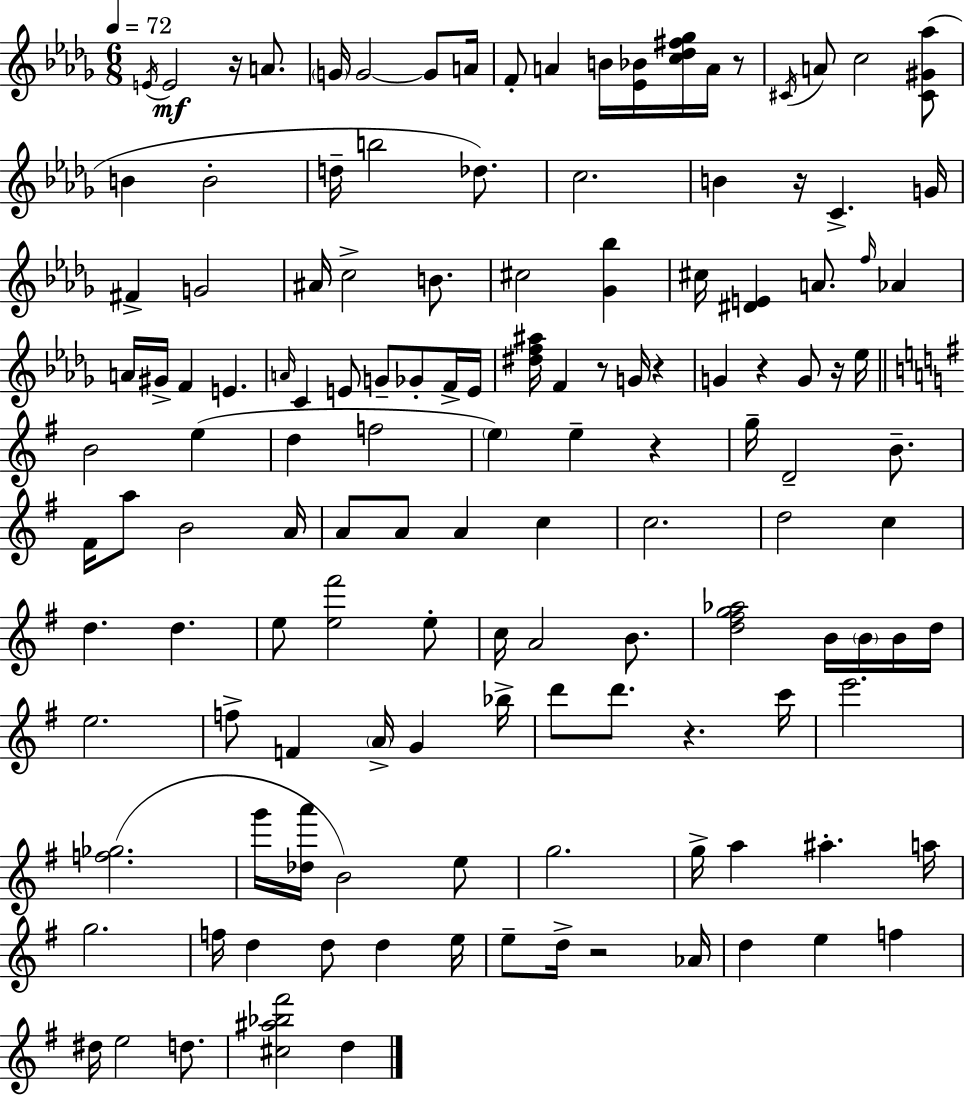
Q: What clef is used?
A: treble